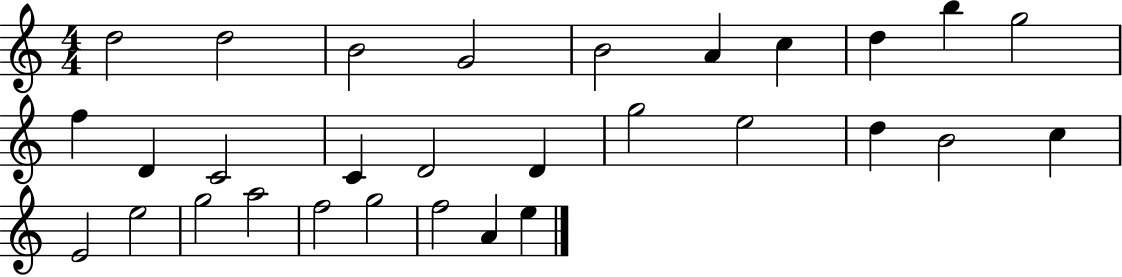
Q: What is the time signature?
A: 4/4